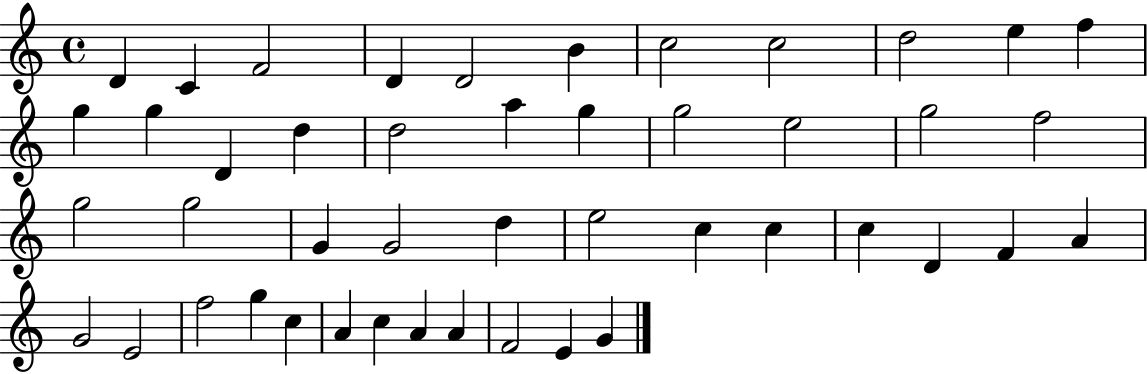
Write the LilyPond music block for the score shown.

{
  \clef treble
  \time 4/4
  \defaultTimeSignature
  \key c \major
  d'4 c'4 f'2 | d'4 d'2 b'4 | c''2 c''2 | d''2 e''4 f''4 | \break g''4 g''4 d'4 d''4 | d''2 a''4 g''4 | g''2 e''2 | g''2 f''2 | \break g''2 g''2 | g'4 g'2 d''4 | e''2 c''4 c''4 | c''4 d'4 f'4 a'4 | \break g'2 e'2 | f''2 g''4 c''4 | a'4 c''4 a'4 a'4 | f'2 e'4 g'4 | \break \bar "|."
}